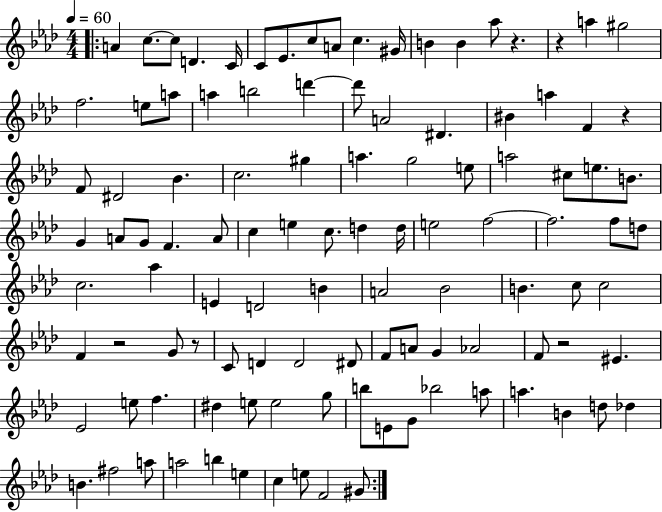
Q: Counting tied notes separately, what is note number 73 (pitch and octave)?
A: A4